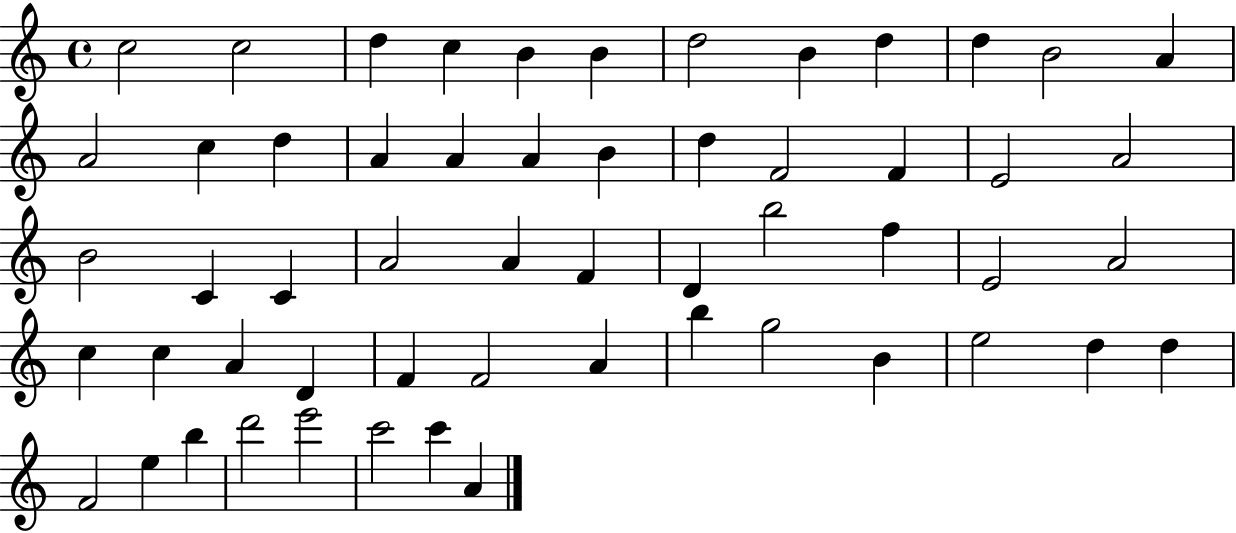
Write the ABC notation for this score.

X:1
T:
M:C
L:1/8
K:C
c4 c4 | d2 c2 B2 B2 | d4 B2 d2 | d2 B4 A2 |
A4 c2 d2 | A2 A2 A2 B2 | d2 F4 F2 | E4 A4 |
B4 C2 C2 | A4 A2 F2 | D2 b4 f2 | E4 A4 |
c2 c2 A2 D2 | F2 F4 A2 | b2 g4 B2 | e4 d2 d2 |
F4 e2 b2 | d'4 e'4 | c'4 c'2 A2 |]